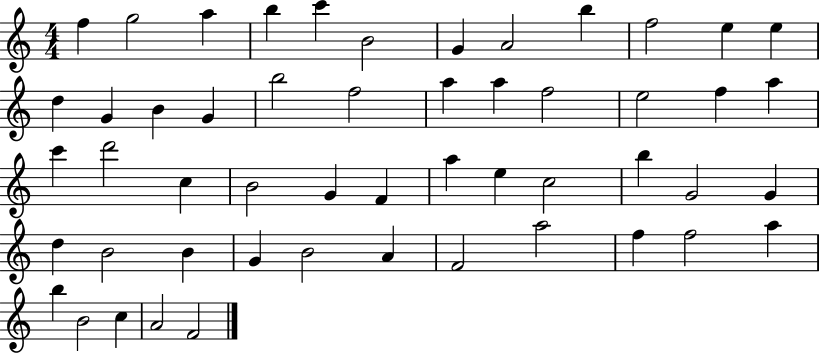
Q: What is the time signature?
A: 4/4